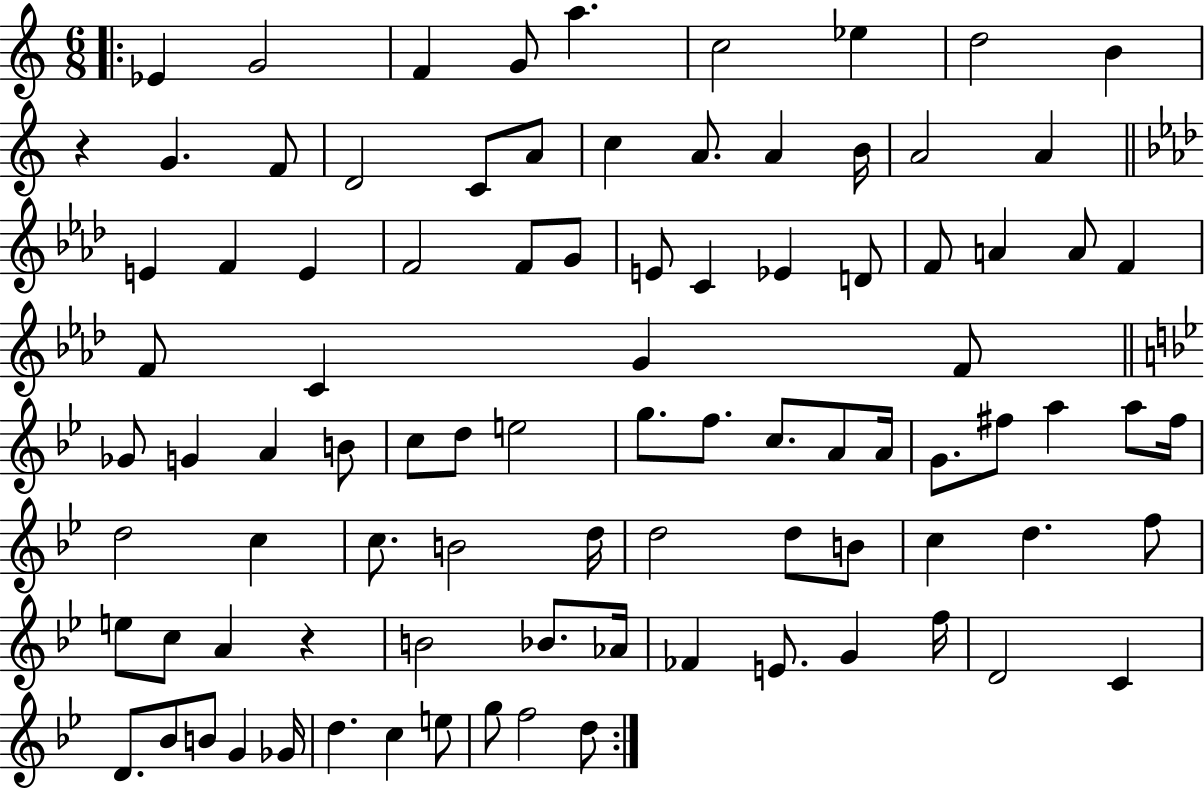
Eb4/q G4/h F4/q G4/e A5/q. C5/h Eb5/q D5/h B4/q R/q G4/q. F4/e D4/h C4/e A4/e C5/q A4/e. A4/q B4/s A4/h A4/q E4/q F4/q E4/q F4/h F4/e G4/e E4/e C4/q Eb4/q D4/e F4/e A4/q A4/e F4/q F4/e C4/q G4/q F4/e Gb4/e G4/q A4/q B4/e C5/e D5/e E5/h G5/e. F5/e. C5/e. A4/e A4/s G4/e. F#5/e A5/q A5/e F#5/s D5/h C5/q C5/e. B4/h D5/s D5/h D5/e B4/e C5/q D5/q. F5/e E5/e C5/e A4/q R/q B4/h Bb4/e. Ab4/s Fb4/q E4/e. G4/q F5/s D4/h C4/q D4/e. Bb4/e B4/e G4/q Gb4/s D5/q. C5/q E5/e G5/e F5/h D5/e